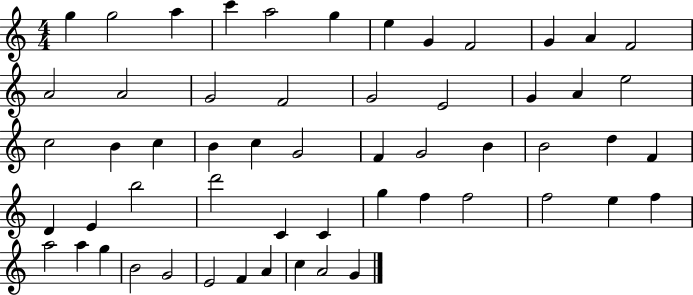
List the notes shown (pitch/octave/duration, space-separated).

G5/q G5/h A5/q C6/q A5/h G5/q E5/q G4/q F4/h G4/q A4/q F4/h A4/h A4/h G4/h F4/h G4/h E4/h G4/q A4/q E5/h C5/h B4/q C5/q B4/q C5/q G4/h F4/q G4/h B4/q B4/h D5/q F4/q D4/q E4/q B5/h D6/h C4/q C4/q G5/q F5/q F5/h F5/h E5/q F5/q A5/h A5/q G5/q B4/h G4/h E4/h F4/q A4/q C5/q A4/h G4/q